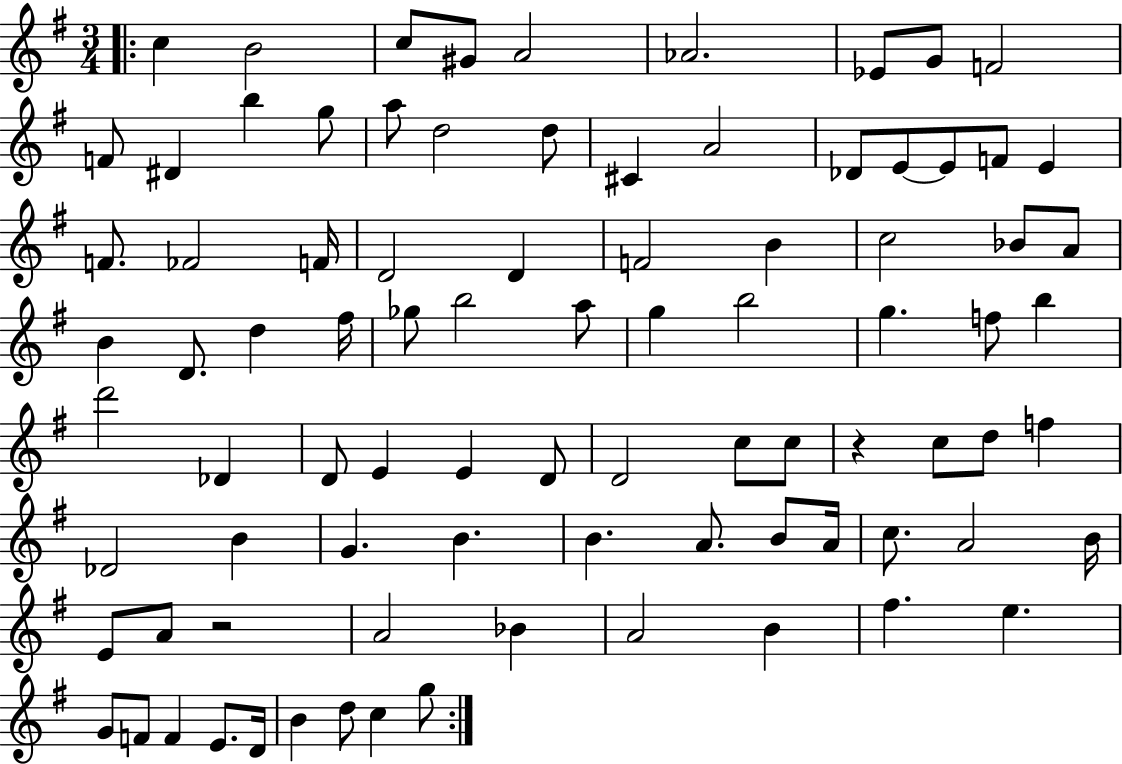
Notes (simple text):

C5/q B4/h C5/e G#4/e A4/h Ab4/h. Eb4/e G4/e F4/h F4/e D#4/q B5/q G5/e A5/e D5/h D5/e C#4/q A4/h Db4/e E4/e E4/e F4/e E4/q F4/e. Fb4/h F4/s D4/h D4/q F4/h B4/q C5/h Bb4/e A4/e B4/q D4/e. D5/q F#5/s Gb5/e B5/h A5/e G5/q B5/h G5/q. F5/e B5/q D6/h Db4/q D4/e E4/q E4/q D4/e D4/h C5/e C5/e R/q C5/e D5/e F5/q Db4/h B4/q G4/q. B4/q. B4/q. A4/e. B4/e A4/s C5/e. A4/h B4/s E4/e A4/e R/h A4/h Bb4/q A4/h B4/q F#5/q. E5/q. G4/e F4/e F4/q E4/e. D4/s B4/q D5/e C5/q G5/e